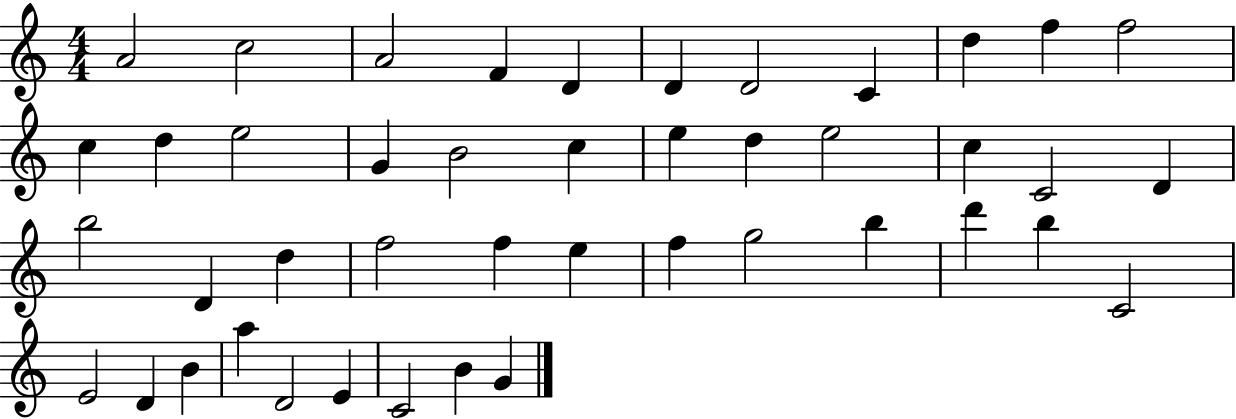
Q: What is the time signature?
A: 4/4